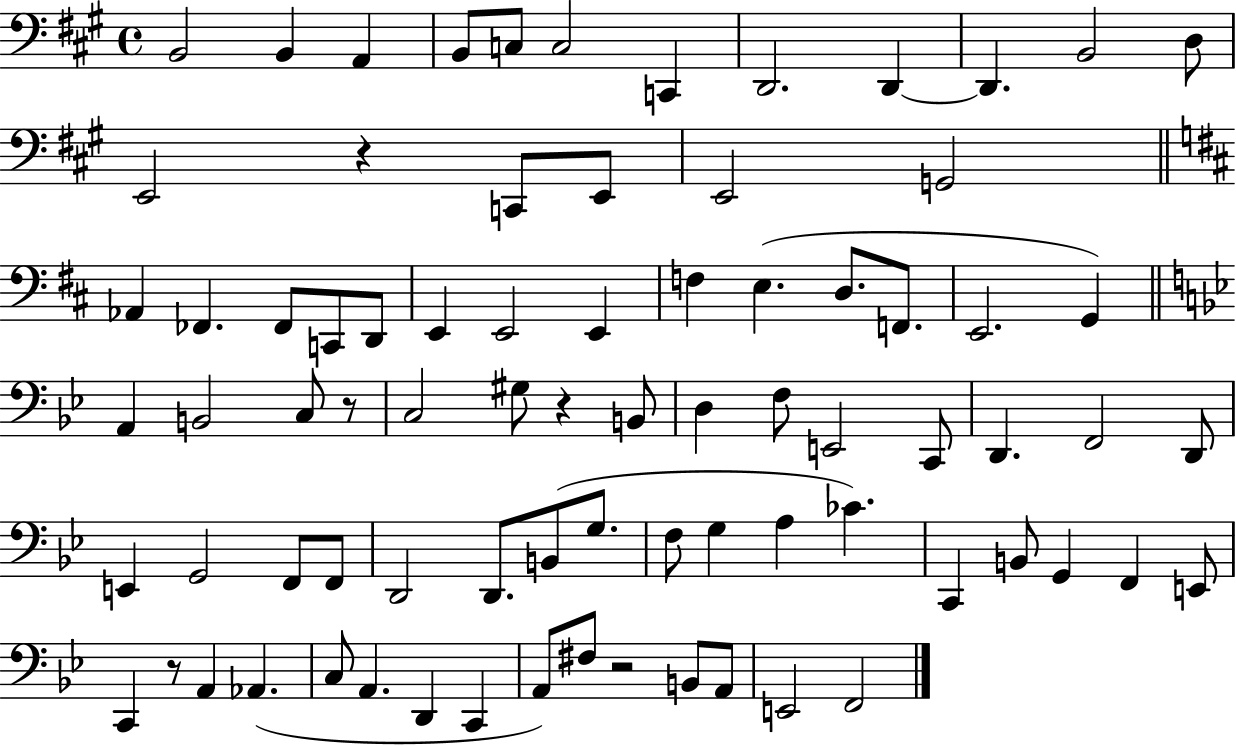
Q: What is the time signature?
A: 4/4